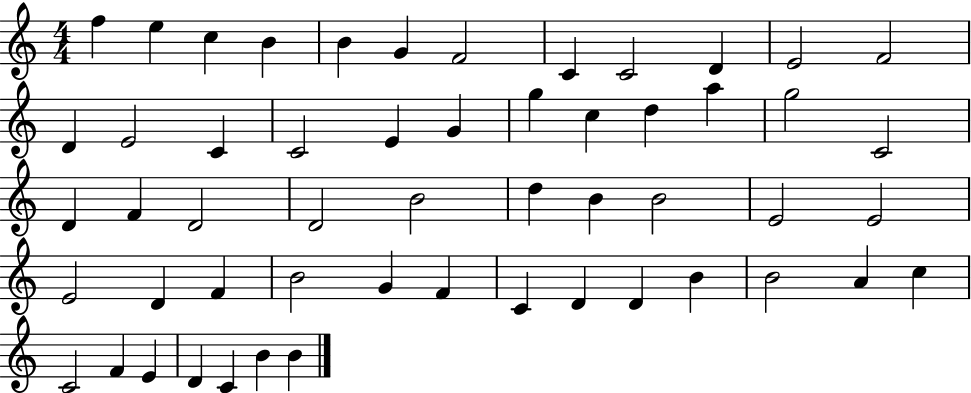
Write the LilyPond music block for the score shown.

{
  \clef treble
  \numericTimeSignature
  \time 4/4
  \key c \major
  f''4 e''4 c''4 b'4 | b'4 g'4 f'2 | c'4 c'2 d'4 | e'2 f'2 | \break d'4 e'2 c'4 | c'2 e'4 g'4 | g''4 c''4 d''4 a''4 | g''2 c'2 | \break d'4 f'4 d'2 | d'2 b'2 | d''4 b'4 b'2 | e'2 e'2 | \break e'2 d'4 f'4 | b'2 g'4 f'4 | c'4 d'4 d'4 b'4 | b'2 a'4 c''4 | \break c'2 f'4 e'4 | d'4 c'4 b'4 b'4 | \bar "|."
}